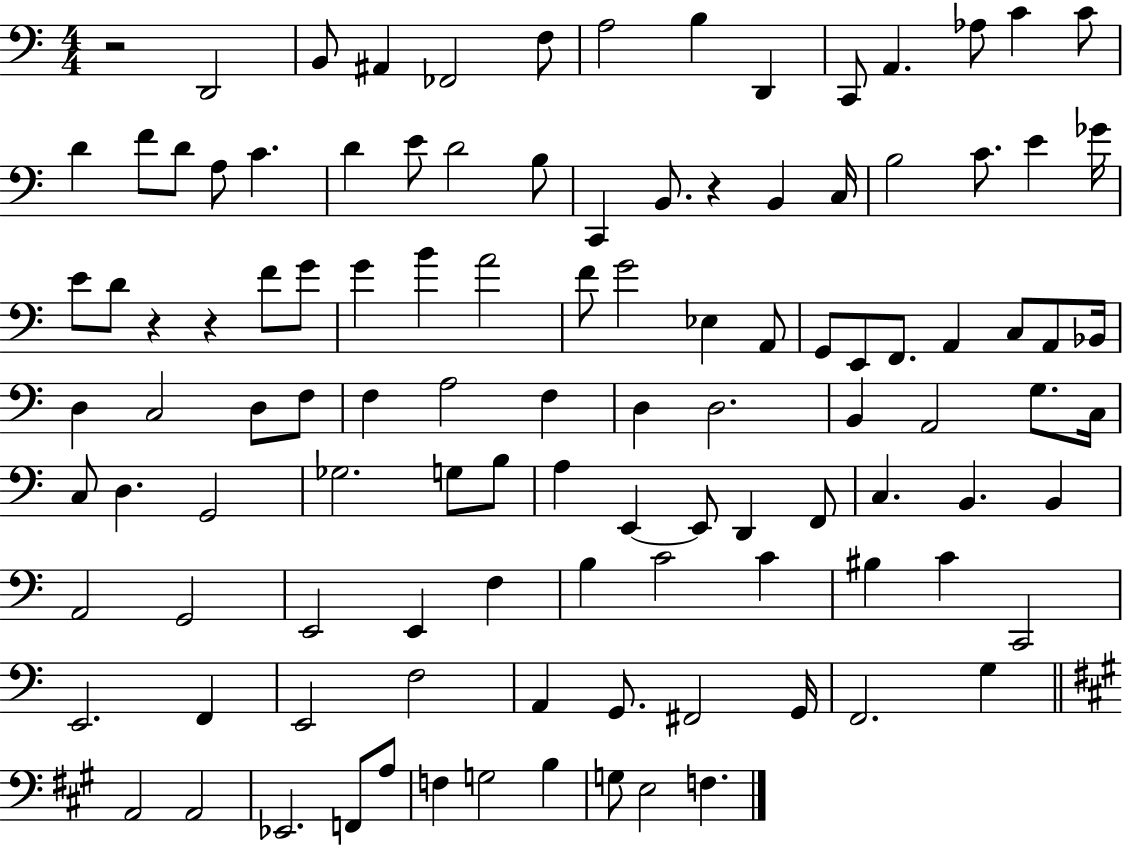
R/h D2/h B2/e A#2/q Fb2/h F3/e A3/h B3/q D2/q C2/e A2/q. Ab3/e C4/q C4/e D4/q F4/e D4/e A3/e C4/q. D4/q E4/e D4/h B3/e C2/q B2/e. R/q B2/q C3/s B3/h C4/e. E4/q Gb4/s E4/e D4/e R/q R/q F4/e G4/e G4/q B4/q A4/h F4/e G4/h Eb3/q A2/e G2/e E2/e F2/e. A2/q C3/e A2/e Bb2/s D3/q C3/h D3/e F3/e F3/q A3/h F3/q D3/q D3/h. B2/q A2/h G3/e. C3/s C3/e D3/q. G2/h Gb3/h. G3/e B3/e A3/q E2/q E2/e D2/q F2/e C3/q. B2/q. B2/q A2/h G2/h E2/h E2/q F3/q B3/q C4/h C4/q B#3/q C4/q C2/h E2/h. F2/q E2/h F3/h A2/q G2/e. F#2/h G2/s F2/h. G3/q A2/h A2/h Eb2/h. F2/e A3/e F3/q G3/h B3/q G3/e E3/h F3/q.